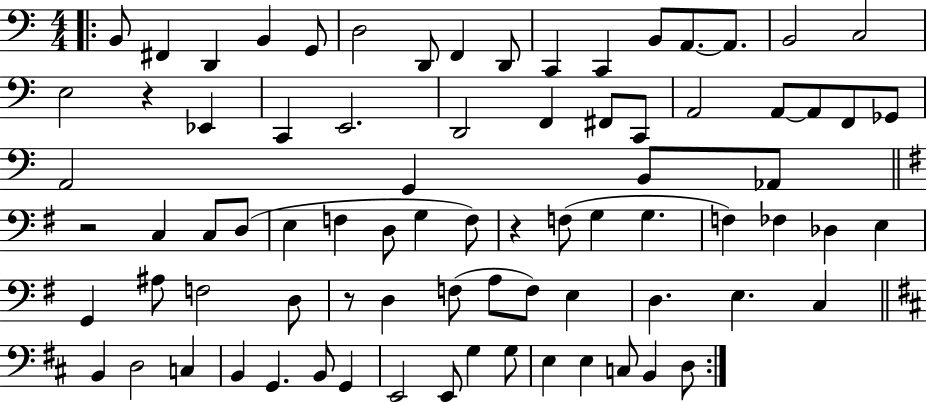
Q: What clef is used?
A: bass